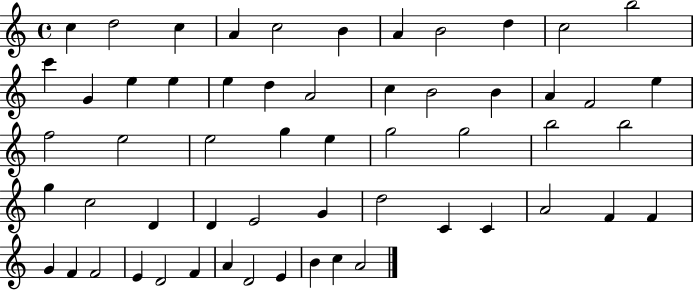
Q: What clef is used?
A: treble